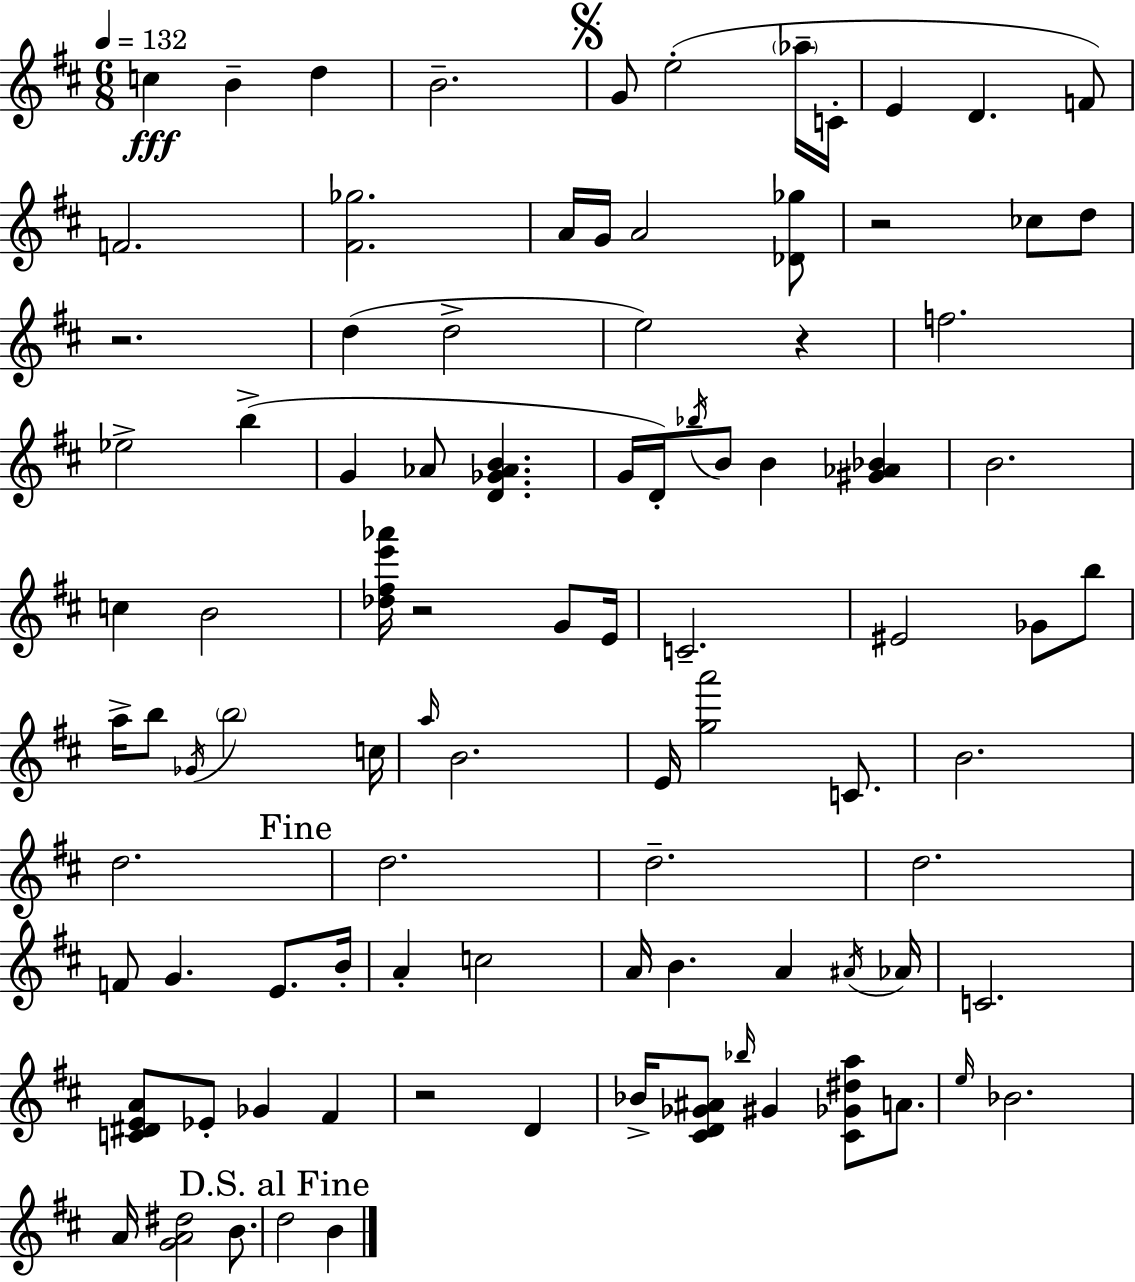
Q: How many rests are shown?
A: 5